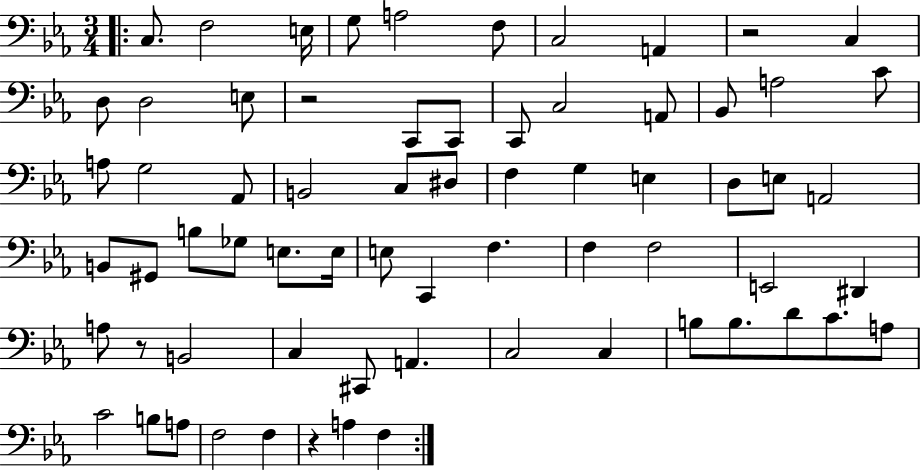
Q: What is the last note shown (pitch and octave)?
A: F3